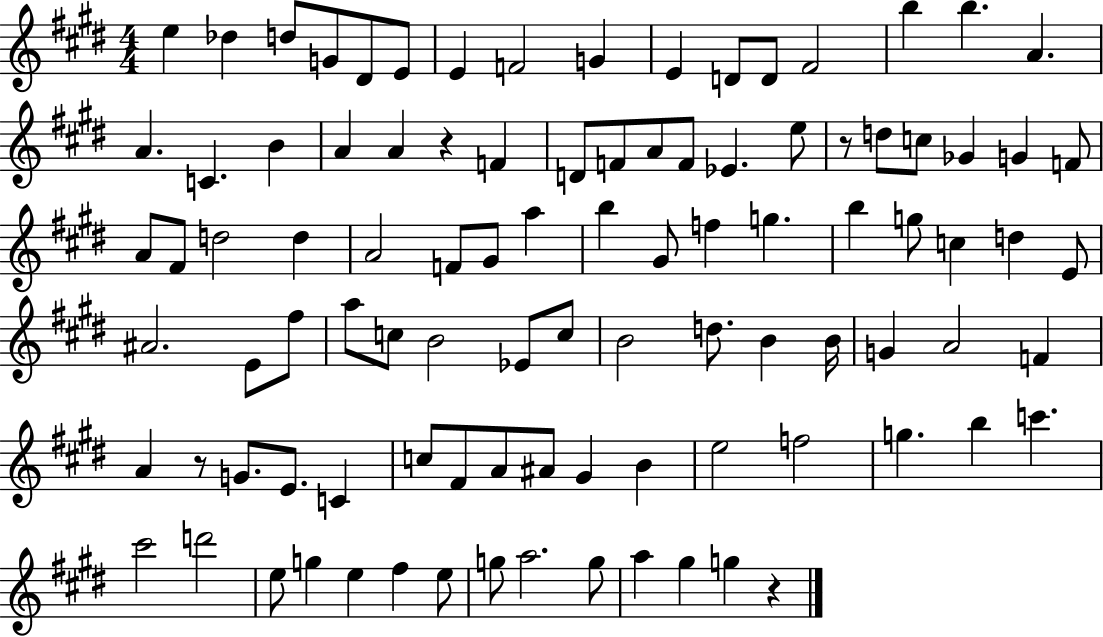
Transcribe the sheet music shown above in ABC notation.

X:1
T:
M:4/4
L:1/8
K:E
e2 _d2 =d =G ^D E | E2 =F4 =G2 | E2 =D =D F4 | b2 b3 A3 |
A3 =C3 B2 | A2 A2 z2 =F2 | =D =F A =F _E3 =e | z =d =c _G2 =G2 =F |
A F =d4 =d2 | A4 =F G a2 | b2 G =f2 =g3 | b2 =g =c2 =d2 E |
^A6 E f | a =c B4 _E =c | B4 =d3/2 B2 B/2 | =G2 A4 =F2 |
A2 z =G3/2 E3/2 =C2 | =c F A ^A G2 B2 | e4 =f4 | =g3 b2 =c'3 |
c'4 =d'4 | e =g2 e2 f2 e | =g a6 =g | a2 g2 =g2 z2 |]